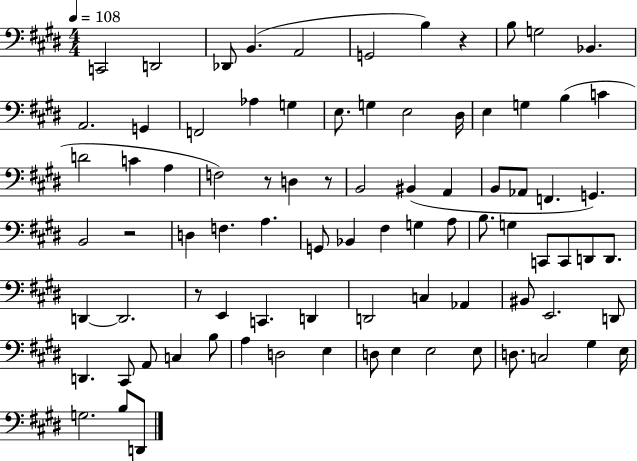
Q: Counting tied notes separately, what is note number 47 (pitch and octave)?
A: C2